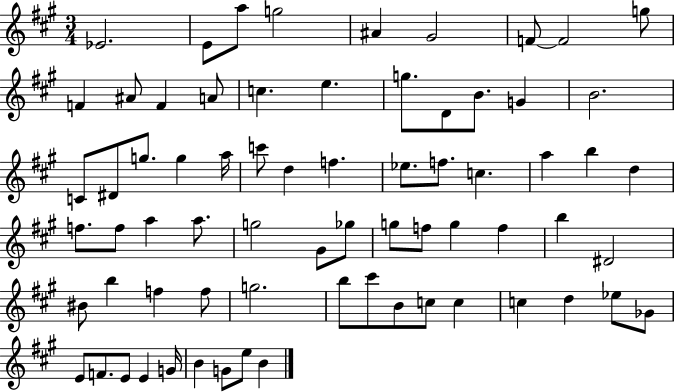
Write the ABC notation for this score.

X:1
T:
M:3/4
L:1/8
K:A
_E6 | E a =g4 | ^A2 G4 | =F- =F4 =g |
=F2 ^A =F2 =A | =c3 e3 | =g3/2 D B3/2 =G2 | B6 |
=C ^D =g3/2 =g2 a/2 | =c' d2 =f3 | _e3/2 =f3/2 =c3 | a2 b2 d2 |
=f3/2 =f a2 a3/2 | =g4 ^G _g | =g =f =g2 =f2 | b2 ^D4 |
^B =b2 =f2 =f | =g6 | b c' B =c =c2 | =c2 d2 _e _G |
E =F3/2 E E2 =G/2 | B2 =G e B2 |]